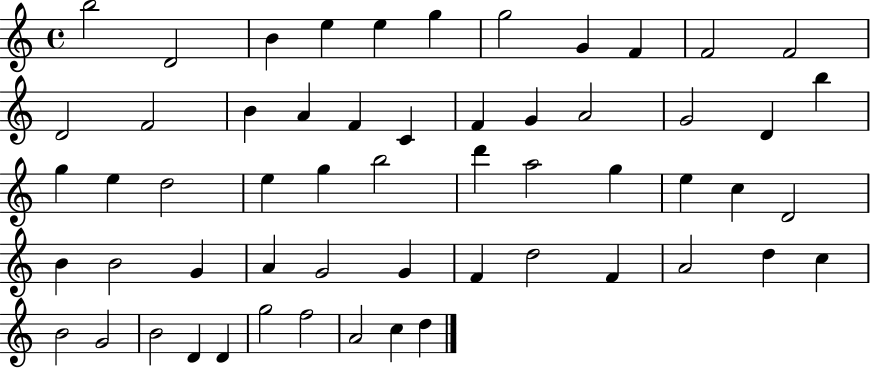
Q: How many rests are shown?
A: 0